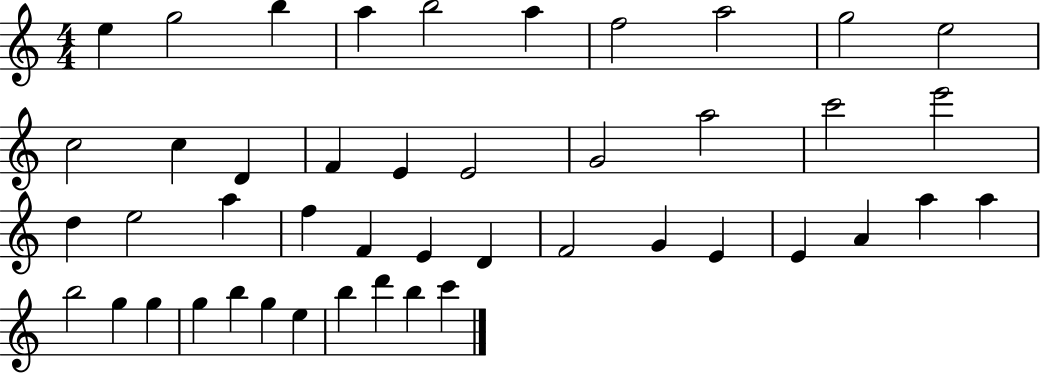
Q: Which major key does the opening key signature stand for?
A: C major